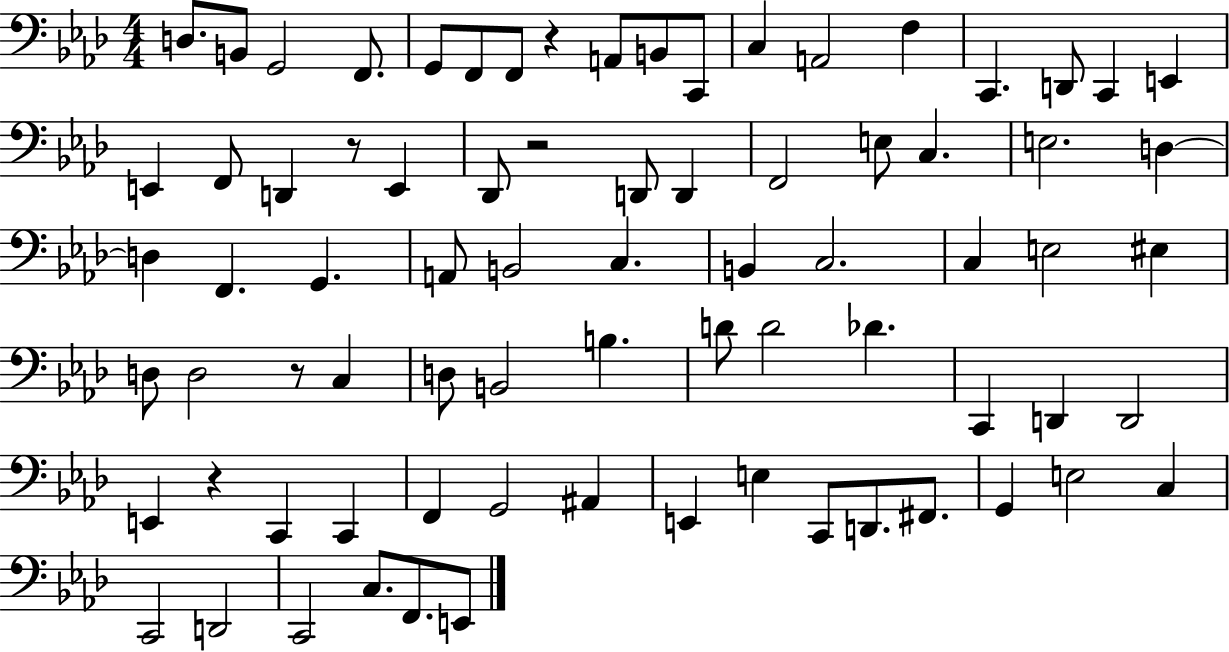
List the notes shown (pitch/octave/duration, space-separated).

D3/e. B2/e G2/h F2/e. G2/e F2/e F2/e R/q A2/e B2/e C2/e C3/q A2/h F3/q C2/q. D2/e C2/q E2/q E2/q F2/e D2/q R/e E2/q Db2/e R/h D2/e D2/q F2/h E3/e C3/q. E3/h. D3/q D3/q F2/q. G2/q. A2/e B2/h C3/q. B2/q C3/h. C3/q E3/h E#3/q D3/e D3/h R/e C3/q D3/e B2/h B3/q. D4/e D4/h Db4/q. C2/q D2/q D2/h E2/q R/q C2/q C2/q F2/q G2/h A#2/q E2/q E3/q C2/e D2/e. F#2/e. G2/q E3/h C3/q C2/h D2/h C2/h C3/e. F2/e. E2/e